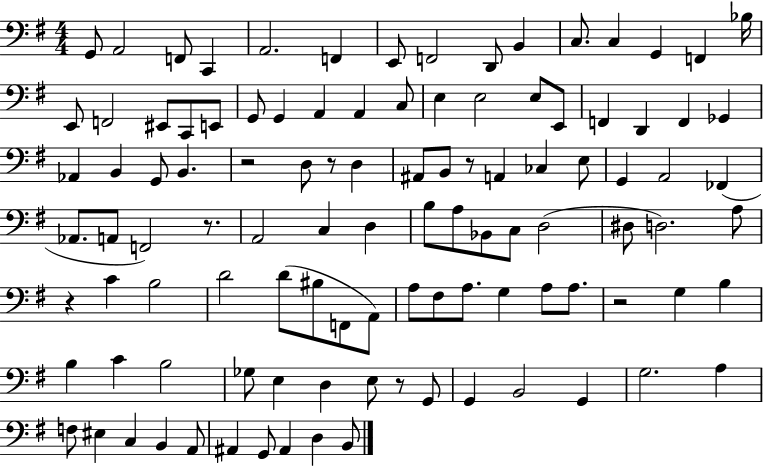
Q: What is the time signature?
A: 4/4